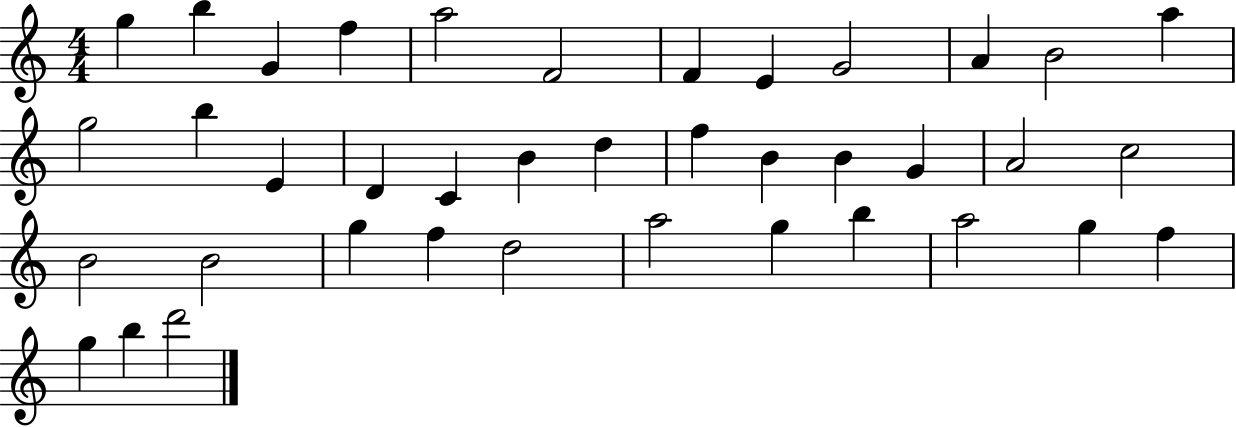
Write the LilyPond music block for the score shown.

{
  \clef treble
  \numericTimeSignature
  \time 4/4
  \key c \major
  g''4 b''4 g'4 f''4 | a''2 f'2 | f'4 e'4 g'2 | a'4 b'2 a''4 | \break g''2 b''4 e'4 | d'4 c'4 b'4 d''4 | f''4 b'4 b'4 g'4 | a'2 c''2 | \break b'2 b'2 | g''4 f''4 d''2 | a''2 g''4 b''4 | a''2 g''4 f''4 | \break g''4 b''4 d'''2 | \bar "|."
}